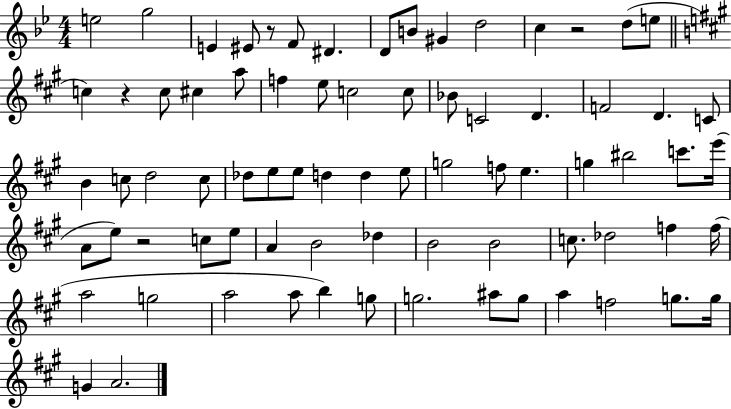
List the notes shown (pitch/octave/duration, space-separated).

E5/h G5/h E4/q E#4/e R/e F4/e D#4/q. D4/e B4/e G#4/q D5/h C5/q R/h D5/e E5/e C5/q R/q C5/e C#5/q A5/e F5/q E5/e C5/h C5/e Bb4/e C4/h D4/q. F4/h D4/q. C4/e B4/q C5/e D5/h C5/e Db5/e E5/e E5/e D5/q D5/q E5/e G5/h F5/e E5/q. G5/q B#5/h C6/e. E6/s A4/e E5/e R/h C5/e E5/e A4/q B4/h Db5/q B4/h B4/h C5/e. Db5/h F5/q F5/s A5/h G5/h A5/h A5/e B5/q G5/e G5/h. A#5/e G5/e A5/q F5/h G5/e. G5/s G4/q A4/h.